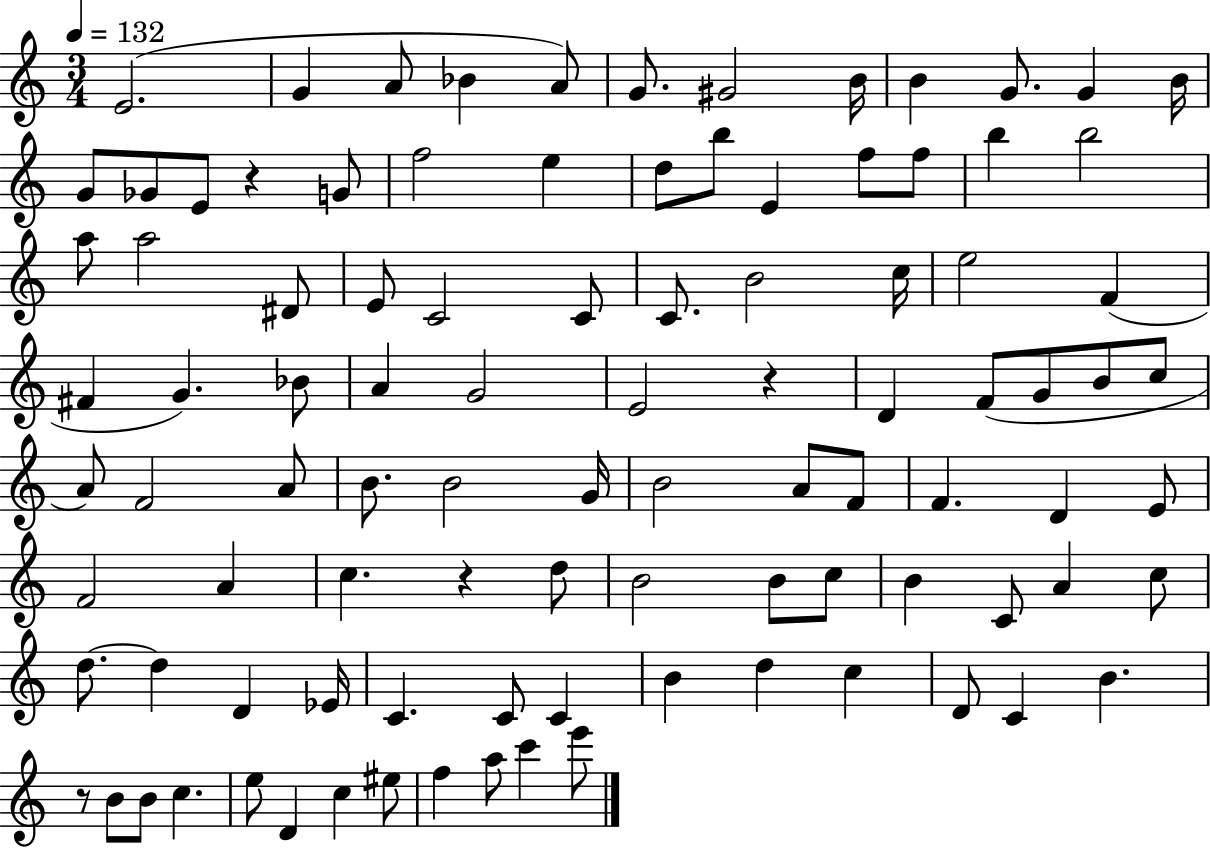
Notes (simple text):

E4/h. G4/q A4/e Bb4/q A4/e G4/e. G#4/h B4/s B4/q G4/e. G4/q B4/s G4/e Gb4/e E4/e R/q G4/e F5/h E5/q D5/e B5/e E4/q F5/e F5/e B5/q B5/h A5/e A5/h D#4/e E4/e C4/h C4/e C4/e. B4/h C5/s E5/h F4/q F#4/q G4/q. Bb4/e A4/q G4/h E4/h R/q D4/q F4/e G4/e B4/e C5/e A4/e F4/h A4/e B4/e. B4/h G4/s B4/h A4/e F4/e F4/q. D4/q E4/e F4/h A4/q C5/q. R/q D5/e B4/h B4/e C5/e B4/q C4/e A4/q C5/e D5/e. D5/q D4/q Eb4/s C4/q. C4/e C4/q B4/q D5/q C5/q D4/e C4/q B4/q. R/e B4/e B4/e C5/q. E5/e D4/q C5/q E#5/e F5/q A5/e C6/q E6/e